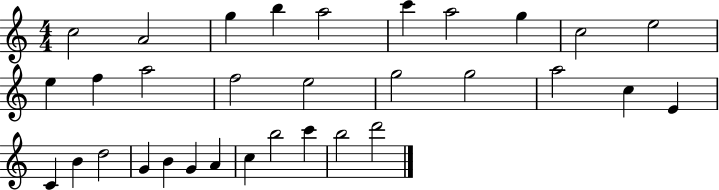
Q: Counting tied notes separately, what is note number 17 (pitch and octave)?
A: G5